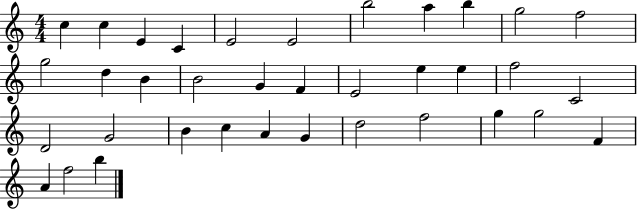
C5/q C5/q E4/q C4/q E4/h E4/h B5/h A5/q B5/q G5/h F5/h G5/h D5/q B4/q B4/h G4/q F4/q E4/h E5/q E5/q F5/h C4/h D4/h G4/h B4/q C5/q A4/q G4/q D5/h F5/h G5/q G5/h F4/q A4/q F5/h B5/q